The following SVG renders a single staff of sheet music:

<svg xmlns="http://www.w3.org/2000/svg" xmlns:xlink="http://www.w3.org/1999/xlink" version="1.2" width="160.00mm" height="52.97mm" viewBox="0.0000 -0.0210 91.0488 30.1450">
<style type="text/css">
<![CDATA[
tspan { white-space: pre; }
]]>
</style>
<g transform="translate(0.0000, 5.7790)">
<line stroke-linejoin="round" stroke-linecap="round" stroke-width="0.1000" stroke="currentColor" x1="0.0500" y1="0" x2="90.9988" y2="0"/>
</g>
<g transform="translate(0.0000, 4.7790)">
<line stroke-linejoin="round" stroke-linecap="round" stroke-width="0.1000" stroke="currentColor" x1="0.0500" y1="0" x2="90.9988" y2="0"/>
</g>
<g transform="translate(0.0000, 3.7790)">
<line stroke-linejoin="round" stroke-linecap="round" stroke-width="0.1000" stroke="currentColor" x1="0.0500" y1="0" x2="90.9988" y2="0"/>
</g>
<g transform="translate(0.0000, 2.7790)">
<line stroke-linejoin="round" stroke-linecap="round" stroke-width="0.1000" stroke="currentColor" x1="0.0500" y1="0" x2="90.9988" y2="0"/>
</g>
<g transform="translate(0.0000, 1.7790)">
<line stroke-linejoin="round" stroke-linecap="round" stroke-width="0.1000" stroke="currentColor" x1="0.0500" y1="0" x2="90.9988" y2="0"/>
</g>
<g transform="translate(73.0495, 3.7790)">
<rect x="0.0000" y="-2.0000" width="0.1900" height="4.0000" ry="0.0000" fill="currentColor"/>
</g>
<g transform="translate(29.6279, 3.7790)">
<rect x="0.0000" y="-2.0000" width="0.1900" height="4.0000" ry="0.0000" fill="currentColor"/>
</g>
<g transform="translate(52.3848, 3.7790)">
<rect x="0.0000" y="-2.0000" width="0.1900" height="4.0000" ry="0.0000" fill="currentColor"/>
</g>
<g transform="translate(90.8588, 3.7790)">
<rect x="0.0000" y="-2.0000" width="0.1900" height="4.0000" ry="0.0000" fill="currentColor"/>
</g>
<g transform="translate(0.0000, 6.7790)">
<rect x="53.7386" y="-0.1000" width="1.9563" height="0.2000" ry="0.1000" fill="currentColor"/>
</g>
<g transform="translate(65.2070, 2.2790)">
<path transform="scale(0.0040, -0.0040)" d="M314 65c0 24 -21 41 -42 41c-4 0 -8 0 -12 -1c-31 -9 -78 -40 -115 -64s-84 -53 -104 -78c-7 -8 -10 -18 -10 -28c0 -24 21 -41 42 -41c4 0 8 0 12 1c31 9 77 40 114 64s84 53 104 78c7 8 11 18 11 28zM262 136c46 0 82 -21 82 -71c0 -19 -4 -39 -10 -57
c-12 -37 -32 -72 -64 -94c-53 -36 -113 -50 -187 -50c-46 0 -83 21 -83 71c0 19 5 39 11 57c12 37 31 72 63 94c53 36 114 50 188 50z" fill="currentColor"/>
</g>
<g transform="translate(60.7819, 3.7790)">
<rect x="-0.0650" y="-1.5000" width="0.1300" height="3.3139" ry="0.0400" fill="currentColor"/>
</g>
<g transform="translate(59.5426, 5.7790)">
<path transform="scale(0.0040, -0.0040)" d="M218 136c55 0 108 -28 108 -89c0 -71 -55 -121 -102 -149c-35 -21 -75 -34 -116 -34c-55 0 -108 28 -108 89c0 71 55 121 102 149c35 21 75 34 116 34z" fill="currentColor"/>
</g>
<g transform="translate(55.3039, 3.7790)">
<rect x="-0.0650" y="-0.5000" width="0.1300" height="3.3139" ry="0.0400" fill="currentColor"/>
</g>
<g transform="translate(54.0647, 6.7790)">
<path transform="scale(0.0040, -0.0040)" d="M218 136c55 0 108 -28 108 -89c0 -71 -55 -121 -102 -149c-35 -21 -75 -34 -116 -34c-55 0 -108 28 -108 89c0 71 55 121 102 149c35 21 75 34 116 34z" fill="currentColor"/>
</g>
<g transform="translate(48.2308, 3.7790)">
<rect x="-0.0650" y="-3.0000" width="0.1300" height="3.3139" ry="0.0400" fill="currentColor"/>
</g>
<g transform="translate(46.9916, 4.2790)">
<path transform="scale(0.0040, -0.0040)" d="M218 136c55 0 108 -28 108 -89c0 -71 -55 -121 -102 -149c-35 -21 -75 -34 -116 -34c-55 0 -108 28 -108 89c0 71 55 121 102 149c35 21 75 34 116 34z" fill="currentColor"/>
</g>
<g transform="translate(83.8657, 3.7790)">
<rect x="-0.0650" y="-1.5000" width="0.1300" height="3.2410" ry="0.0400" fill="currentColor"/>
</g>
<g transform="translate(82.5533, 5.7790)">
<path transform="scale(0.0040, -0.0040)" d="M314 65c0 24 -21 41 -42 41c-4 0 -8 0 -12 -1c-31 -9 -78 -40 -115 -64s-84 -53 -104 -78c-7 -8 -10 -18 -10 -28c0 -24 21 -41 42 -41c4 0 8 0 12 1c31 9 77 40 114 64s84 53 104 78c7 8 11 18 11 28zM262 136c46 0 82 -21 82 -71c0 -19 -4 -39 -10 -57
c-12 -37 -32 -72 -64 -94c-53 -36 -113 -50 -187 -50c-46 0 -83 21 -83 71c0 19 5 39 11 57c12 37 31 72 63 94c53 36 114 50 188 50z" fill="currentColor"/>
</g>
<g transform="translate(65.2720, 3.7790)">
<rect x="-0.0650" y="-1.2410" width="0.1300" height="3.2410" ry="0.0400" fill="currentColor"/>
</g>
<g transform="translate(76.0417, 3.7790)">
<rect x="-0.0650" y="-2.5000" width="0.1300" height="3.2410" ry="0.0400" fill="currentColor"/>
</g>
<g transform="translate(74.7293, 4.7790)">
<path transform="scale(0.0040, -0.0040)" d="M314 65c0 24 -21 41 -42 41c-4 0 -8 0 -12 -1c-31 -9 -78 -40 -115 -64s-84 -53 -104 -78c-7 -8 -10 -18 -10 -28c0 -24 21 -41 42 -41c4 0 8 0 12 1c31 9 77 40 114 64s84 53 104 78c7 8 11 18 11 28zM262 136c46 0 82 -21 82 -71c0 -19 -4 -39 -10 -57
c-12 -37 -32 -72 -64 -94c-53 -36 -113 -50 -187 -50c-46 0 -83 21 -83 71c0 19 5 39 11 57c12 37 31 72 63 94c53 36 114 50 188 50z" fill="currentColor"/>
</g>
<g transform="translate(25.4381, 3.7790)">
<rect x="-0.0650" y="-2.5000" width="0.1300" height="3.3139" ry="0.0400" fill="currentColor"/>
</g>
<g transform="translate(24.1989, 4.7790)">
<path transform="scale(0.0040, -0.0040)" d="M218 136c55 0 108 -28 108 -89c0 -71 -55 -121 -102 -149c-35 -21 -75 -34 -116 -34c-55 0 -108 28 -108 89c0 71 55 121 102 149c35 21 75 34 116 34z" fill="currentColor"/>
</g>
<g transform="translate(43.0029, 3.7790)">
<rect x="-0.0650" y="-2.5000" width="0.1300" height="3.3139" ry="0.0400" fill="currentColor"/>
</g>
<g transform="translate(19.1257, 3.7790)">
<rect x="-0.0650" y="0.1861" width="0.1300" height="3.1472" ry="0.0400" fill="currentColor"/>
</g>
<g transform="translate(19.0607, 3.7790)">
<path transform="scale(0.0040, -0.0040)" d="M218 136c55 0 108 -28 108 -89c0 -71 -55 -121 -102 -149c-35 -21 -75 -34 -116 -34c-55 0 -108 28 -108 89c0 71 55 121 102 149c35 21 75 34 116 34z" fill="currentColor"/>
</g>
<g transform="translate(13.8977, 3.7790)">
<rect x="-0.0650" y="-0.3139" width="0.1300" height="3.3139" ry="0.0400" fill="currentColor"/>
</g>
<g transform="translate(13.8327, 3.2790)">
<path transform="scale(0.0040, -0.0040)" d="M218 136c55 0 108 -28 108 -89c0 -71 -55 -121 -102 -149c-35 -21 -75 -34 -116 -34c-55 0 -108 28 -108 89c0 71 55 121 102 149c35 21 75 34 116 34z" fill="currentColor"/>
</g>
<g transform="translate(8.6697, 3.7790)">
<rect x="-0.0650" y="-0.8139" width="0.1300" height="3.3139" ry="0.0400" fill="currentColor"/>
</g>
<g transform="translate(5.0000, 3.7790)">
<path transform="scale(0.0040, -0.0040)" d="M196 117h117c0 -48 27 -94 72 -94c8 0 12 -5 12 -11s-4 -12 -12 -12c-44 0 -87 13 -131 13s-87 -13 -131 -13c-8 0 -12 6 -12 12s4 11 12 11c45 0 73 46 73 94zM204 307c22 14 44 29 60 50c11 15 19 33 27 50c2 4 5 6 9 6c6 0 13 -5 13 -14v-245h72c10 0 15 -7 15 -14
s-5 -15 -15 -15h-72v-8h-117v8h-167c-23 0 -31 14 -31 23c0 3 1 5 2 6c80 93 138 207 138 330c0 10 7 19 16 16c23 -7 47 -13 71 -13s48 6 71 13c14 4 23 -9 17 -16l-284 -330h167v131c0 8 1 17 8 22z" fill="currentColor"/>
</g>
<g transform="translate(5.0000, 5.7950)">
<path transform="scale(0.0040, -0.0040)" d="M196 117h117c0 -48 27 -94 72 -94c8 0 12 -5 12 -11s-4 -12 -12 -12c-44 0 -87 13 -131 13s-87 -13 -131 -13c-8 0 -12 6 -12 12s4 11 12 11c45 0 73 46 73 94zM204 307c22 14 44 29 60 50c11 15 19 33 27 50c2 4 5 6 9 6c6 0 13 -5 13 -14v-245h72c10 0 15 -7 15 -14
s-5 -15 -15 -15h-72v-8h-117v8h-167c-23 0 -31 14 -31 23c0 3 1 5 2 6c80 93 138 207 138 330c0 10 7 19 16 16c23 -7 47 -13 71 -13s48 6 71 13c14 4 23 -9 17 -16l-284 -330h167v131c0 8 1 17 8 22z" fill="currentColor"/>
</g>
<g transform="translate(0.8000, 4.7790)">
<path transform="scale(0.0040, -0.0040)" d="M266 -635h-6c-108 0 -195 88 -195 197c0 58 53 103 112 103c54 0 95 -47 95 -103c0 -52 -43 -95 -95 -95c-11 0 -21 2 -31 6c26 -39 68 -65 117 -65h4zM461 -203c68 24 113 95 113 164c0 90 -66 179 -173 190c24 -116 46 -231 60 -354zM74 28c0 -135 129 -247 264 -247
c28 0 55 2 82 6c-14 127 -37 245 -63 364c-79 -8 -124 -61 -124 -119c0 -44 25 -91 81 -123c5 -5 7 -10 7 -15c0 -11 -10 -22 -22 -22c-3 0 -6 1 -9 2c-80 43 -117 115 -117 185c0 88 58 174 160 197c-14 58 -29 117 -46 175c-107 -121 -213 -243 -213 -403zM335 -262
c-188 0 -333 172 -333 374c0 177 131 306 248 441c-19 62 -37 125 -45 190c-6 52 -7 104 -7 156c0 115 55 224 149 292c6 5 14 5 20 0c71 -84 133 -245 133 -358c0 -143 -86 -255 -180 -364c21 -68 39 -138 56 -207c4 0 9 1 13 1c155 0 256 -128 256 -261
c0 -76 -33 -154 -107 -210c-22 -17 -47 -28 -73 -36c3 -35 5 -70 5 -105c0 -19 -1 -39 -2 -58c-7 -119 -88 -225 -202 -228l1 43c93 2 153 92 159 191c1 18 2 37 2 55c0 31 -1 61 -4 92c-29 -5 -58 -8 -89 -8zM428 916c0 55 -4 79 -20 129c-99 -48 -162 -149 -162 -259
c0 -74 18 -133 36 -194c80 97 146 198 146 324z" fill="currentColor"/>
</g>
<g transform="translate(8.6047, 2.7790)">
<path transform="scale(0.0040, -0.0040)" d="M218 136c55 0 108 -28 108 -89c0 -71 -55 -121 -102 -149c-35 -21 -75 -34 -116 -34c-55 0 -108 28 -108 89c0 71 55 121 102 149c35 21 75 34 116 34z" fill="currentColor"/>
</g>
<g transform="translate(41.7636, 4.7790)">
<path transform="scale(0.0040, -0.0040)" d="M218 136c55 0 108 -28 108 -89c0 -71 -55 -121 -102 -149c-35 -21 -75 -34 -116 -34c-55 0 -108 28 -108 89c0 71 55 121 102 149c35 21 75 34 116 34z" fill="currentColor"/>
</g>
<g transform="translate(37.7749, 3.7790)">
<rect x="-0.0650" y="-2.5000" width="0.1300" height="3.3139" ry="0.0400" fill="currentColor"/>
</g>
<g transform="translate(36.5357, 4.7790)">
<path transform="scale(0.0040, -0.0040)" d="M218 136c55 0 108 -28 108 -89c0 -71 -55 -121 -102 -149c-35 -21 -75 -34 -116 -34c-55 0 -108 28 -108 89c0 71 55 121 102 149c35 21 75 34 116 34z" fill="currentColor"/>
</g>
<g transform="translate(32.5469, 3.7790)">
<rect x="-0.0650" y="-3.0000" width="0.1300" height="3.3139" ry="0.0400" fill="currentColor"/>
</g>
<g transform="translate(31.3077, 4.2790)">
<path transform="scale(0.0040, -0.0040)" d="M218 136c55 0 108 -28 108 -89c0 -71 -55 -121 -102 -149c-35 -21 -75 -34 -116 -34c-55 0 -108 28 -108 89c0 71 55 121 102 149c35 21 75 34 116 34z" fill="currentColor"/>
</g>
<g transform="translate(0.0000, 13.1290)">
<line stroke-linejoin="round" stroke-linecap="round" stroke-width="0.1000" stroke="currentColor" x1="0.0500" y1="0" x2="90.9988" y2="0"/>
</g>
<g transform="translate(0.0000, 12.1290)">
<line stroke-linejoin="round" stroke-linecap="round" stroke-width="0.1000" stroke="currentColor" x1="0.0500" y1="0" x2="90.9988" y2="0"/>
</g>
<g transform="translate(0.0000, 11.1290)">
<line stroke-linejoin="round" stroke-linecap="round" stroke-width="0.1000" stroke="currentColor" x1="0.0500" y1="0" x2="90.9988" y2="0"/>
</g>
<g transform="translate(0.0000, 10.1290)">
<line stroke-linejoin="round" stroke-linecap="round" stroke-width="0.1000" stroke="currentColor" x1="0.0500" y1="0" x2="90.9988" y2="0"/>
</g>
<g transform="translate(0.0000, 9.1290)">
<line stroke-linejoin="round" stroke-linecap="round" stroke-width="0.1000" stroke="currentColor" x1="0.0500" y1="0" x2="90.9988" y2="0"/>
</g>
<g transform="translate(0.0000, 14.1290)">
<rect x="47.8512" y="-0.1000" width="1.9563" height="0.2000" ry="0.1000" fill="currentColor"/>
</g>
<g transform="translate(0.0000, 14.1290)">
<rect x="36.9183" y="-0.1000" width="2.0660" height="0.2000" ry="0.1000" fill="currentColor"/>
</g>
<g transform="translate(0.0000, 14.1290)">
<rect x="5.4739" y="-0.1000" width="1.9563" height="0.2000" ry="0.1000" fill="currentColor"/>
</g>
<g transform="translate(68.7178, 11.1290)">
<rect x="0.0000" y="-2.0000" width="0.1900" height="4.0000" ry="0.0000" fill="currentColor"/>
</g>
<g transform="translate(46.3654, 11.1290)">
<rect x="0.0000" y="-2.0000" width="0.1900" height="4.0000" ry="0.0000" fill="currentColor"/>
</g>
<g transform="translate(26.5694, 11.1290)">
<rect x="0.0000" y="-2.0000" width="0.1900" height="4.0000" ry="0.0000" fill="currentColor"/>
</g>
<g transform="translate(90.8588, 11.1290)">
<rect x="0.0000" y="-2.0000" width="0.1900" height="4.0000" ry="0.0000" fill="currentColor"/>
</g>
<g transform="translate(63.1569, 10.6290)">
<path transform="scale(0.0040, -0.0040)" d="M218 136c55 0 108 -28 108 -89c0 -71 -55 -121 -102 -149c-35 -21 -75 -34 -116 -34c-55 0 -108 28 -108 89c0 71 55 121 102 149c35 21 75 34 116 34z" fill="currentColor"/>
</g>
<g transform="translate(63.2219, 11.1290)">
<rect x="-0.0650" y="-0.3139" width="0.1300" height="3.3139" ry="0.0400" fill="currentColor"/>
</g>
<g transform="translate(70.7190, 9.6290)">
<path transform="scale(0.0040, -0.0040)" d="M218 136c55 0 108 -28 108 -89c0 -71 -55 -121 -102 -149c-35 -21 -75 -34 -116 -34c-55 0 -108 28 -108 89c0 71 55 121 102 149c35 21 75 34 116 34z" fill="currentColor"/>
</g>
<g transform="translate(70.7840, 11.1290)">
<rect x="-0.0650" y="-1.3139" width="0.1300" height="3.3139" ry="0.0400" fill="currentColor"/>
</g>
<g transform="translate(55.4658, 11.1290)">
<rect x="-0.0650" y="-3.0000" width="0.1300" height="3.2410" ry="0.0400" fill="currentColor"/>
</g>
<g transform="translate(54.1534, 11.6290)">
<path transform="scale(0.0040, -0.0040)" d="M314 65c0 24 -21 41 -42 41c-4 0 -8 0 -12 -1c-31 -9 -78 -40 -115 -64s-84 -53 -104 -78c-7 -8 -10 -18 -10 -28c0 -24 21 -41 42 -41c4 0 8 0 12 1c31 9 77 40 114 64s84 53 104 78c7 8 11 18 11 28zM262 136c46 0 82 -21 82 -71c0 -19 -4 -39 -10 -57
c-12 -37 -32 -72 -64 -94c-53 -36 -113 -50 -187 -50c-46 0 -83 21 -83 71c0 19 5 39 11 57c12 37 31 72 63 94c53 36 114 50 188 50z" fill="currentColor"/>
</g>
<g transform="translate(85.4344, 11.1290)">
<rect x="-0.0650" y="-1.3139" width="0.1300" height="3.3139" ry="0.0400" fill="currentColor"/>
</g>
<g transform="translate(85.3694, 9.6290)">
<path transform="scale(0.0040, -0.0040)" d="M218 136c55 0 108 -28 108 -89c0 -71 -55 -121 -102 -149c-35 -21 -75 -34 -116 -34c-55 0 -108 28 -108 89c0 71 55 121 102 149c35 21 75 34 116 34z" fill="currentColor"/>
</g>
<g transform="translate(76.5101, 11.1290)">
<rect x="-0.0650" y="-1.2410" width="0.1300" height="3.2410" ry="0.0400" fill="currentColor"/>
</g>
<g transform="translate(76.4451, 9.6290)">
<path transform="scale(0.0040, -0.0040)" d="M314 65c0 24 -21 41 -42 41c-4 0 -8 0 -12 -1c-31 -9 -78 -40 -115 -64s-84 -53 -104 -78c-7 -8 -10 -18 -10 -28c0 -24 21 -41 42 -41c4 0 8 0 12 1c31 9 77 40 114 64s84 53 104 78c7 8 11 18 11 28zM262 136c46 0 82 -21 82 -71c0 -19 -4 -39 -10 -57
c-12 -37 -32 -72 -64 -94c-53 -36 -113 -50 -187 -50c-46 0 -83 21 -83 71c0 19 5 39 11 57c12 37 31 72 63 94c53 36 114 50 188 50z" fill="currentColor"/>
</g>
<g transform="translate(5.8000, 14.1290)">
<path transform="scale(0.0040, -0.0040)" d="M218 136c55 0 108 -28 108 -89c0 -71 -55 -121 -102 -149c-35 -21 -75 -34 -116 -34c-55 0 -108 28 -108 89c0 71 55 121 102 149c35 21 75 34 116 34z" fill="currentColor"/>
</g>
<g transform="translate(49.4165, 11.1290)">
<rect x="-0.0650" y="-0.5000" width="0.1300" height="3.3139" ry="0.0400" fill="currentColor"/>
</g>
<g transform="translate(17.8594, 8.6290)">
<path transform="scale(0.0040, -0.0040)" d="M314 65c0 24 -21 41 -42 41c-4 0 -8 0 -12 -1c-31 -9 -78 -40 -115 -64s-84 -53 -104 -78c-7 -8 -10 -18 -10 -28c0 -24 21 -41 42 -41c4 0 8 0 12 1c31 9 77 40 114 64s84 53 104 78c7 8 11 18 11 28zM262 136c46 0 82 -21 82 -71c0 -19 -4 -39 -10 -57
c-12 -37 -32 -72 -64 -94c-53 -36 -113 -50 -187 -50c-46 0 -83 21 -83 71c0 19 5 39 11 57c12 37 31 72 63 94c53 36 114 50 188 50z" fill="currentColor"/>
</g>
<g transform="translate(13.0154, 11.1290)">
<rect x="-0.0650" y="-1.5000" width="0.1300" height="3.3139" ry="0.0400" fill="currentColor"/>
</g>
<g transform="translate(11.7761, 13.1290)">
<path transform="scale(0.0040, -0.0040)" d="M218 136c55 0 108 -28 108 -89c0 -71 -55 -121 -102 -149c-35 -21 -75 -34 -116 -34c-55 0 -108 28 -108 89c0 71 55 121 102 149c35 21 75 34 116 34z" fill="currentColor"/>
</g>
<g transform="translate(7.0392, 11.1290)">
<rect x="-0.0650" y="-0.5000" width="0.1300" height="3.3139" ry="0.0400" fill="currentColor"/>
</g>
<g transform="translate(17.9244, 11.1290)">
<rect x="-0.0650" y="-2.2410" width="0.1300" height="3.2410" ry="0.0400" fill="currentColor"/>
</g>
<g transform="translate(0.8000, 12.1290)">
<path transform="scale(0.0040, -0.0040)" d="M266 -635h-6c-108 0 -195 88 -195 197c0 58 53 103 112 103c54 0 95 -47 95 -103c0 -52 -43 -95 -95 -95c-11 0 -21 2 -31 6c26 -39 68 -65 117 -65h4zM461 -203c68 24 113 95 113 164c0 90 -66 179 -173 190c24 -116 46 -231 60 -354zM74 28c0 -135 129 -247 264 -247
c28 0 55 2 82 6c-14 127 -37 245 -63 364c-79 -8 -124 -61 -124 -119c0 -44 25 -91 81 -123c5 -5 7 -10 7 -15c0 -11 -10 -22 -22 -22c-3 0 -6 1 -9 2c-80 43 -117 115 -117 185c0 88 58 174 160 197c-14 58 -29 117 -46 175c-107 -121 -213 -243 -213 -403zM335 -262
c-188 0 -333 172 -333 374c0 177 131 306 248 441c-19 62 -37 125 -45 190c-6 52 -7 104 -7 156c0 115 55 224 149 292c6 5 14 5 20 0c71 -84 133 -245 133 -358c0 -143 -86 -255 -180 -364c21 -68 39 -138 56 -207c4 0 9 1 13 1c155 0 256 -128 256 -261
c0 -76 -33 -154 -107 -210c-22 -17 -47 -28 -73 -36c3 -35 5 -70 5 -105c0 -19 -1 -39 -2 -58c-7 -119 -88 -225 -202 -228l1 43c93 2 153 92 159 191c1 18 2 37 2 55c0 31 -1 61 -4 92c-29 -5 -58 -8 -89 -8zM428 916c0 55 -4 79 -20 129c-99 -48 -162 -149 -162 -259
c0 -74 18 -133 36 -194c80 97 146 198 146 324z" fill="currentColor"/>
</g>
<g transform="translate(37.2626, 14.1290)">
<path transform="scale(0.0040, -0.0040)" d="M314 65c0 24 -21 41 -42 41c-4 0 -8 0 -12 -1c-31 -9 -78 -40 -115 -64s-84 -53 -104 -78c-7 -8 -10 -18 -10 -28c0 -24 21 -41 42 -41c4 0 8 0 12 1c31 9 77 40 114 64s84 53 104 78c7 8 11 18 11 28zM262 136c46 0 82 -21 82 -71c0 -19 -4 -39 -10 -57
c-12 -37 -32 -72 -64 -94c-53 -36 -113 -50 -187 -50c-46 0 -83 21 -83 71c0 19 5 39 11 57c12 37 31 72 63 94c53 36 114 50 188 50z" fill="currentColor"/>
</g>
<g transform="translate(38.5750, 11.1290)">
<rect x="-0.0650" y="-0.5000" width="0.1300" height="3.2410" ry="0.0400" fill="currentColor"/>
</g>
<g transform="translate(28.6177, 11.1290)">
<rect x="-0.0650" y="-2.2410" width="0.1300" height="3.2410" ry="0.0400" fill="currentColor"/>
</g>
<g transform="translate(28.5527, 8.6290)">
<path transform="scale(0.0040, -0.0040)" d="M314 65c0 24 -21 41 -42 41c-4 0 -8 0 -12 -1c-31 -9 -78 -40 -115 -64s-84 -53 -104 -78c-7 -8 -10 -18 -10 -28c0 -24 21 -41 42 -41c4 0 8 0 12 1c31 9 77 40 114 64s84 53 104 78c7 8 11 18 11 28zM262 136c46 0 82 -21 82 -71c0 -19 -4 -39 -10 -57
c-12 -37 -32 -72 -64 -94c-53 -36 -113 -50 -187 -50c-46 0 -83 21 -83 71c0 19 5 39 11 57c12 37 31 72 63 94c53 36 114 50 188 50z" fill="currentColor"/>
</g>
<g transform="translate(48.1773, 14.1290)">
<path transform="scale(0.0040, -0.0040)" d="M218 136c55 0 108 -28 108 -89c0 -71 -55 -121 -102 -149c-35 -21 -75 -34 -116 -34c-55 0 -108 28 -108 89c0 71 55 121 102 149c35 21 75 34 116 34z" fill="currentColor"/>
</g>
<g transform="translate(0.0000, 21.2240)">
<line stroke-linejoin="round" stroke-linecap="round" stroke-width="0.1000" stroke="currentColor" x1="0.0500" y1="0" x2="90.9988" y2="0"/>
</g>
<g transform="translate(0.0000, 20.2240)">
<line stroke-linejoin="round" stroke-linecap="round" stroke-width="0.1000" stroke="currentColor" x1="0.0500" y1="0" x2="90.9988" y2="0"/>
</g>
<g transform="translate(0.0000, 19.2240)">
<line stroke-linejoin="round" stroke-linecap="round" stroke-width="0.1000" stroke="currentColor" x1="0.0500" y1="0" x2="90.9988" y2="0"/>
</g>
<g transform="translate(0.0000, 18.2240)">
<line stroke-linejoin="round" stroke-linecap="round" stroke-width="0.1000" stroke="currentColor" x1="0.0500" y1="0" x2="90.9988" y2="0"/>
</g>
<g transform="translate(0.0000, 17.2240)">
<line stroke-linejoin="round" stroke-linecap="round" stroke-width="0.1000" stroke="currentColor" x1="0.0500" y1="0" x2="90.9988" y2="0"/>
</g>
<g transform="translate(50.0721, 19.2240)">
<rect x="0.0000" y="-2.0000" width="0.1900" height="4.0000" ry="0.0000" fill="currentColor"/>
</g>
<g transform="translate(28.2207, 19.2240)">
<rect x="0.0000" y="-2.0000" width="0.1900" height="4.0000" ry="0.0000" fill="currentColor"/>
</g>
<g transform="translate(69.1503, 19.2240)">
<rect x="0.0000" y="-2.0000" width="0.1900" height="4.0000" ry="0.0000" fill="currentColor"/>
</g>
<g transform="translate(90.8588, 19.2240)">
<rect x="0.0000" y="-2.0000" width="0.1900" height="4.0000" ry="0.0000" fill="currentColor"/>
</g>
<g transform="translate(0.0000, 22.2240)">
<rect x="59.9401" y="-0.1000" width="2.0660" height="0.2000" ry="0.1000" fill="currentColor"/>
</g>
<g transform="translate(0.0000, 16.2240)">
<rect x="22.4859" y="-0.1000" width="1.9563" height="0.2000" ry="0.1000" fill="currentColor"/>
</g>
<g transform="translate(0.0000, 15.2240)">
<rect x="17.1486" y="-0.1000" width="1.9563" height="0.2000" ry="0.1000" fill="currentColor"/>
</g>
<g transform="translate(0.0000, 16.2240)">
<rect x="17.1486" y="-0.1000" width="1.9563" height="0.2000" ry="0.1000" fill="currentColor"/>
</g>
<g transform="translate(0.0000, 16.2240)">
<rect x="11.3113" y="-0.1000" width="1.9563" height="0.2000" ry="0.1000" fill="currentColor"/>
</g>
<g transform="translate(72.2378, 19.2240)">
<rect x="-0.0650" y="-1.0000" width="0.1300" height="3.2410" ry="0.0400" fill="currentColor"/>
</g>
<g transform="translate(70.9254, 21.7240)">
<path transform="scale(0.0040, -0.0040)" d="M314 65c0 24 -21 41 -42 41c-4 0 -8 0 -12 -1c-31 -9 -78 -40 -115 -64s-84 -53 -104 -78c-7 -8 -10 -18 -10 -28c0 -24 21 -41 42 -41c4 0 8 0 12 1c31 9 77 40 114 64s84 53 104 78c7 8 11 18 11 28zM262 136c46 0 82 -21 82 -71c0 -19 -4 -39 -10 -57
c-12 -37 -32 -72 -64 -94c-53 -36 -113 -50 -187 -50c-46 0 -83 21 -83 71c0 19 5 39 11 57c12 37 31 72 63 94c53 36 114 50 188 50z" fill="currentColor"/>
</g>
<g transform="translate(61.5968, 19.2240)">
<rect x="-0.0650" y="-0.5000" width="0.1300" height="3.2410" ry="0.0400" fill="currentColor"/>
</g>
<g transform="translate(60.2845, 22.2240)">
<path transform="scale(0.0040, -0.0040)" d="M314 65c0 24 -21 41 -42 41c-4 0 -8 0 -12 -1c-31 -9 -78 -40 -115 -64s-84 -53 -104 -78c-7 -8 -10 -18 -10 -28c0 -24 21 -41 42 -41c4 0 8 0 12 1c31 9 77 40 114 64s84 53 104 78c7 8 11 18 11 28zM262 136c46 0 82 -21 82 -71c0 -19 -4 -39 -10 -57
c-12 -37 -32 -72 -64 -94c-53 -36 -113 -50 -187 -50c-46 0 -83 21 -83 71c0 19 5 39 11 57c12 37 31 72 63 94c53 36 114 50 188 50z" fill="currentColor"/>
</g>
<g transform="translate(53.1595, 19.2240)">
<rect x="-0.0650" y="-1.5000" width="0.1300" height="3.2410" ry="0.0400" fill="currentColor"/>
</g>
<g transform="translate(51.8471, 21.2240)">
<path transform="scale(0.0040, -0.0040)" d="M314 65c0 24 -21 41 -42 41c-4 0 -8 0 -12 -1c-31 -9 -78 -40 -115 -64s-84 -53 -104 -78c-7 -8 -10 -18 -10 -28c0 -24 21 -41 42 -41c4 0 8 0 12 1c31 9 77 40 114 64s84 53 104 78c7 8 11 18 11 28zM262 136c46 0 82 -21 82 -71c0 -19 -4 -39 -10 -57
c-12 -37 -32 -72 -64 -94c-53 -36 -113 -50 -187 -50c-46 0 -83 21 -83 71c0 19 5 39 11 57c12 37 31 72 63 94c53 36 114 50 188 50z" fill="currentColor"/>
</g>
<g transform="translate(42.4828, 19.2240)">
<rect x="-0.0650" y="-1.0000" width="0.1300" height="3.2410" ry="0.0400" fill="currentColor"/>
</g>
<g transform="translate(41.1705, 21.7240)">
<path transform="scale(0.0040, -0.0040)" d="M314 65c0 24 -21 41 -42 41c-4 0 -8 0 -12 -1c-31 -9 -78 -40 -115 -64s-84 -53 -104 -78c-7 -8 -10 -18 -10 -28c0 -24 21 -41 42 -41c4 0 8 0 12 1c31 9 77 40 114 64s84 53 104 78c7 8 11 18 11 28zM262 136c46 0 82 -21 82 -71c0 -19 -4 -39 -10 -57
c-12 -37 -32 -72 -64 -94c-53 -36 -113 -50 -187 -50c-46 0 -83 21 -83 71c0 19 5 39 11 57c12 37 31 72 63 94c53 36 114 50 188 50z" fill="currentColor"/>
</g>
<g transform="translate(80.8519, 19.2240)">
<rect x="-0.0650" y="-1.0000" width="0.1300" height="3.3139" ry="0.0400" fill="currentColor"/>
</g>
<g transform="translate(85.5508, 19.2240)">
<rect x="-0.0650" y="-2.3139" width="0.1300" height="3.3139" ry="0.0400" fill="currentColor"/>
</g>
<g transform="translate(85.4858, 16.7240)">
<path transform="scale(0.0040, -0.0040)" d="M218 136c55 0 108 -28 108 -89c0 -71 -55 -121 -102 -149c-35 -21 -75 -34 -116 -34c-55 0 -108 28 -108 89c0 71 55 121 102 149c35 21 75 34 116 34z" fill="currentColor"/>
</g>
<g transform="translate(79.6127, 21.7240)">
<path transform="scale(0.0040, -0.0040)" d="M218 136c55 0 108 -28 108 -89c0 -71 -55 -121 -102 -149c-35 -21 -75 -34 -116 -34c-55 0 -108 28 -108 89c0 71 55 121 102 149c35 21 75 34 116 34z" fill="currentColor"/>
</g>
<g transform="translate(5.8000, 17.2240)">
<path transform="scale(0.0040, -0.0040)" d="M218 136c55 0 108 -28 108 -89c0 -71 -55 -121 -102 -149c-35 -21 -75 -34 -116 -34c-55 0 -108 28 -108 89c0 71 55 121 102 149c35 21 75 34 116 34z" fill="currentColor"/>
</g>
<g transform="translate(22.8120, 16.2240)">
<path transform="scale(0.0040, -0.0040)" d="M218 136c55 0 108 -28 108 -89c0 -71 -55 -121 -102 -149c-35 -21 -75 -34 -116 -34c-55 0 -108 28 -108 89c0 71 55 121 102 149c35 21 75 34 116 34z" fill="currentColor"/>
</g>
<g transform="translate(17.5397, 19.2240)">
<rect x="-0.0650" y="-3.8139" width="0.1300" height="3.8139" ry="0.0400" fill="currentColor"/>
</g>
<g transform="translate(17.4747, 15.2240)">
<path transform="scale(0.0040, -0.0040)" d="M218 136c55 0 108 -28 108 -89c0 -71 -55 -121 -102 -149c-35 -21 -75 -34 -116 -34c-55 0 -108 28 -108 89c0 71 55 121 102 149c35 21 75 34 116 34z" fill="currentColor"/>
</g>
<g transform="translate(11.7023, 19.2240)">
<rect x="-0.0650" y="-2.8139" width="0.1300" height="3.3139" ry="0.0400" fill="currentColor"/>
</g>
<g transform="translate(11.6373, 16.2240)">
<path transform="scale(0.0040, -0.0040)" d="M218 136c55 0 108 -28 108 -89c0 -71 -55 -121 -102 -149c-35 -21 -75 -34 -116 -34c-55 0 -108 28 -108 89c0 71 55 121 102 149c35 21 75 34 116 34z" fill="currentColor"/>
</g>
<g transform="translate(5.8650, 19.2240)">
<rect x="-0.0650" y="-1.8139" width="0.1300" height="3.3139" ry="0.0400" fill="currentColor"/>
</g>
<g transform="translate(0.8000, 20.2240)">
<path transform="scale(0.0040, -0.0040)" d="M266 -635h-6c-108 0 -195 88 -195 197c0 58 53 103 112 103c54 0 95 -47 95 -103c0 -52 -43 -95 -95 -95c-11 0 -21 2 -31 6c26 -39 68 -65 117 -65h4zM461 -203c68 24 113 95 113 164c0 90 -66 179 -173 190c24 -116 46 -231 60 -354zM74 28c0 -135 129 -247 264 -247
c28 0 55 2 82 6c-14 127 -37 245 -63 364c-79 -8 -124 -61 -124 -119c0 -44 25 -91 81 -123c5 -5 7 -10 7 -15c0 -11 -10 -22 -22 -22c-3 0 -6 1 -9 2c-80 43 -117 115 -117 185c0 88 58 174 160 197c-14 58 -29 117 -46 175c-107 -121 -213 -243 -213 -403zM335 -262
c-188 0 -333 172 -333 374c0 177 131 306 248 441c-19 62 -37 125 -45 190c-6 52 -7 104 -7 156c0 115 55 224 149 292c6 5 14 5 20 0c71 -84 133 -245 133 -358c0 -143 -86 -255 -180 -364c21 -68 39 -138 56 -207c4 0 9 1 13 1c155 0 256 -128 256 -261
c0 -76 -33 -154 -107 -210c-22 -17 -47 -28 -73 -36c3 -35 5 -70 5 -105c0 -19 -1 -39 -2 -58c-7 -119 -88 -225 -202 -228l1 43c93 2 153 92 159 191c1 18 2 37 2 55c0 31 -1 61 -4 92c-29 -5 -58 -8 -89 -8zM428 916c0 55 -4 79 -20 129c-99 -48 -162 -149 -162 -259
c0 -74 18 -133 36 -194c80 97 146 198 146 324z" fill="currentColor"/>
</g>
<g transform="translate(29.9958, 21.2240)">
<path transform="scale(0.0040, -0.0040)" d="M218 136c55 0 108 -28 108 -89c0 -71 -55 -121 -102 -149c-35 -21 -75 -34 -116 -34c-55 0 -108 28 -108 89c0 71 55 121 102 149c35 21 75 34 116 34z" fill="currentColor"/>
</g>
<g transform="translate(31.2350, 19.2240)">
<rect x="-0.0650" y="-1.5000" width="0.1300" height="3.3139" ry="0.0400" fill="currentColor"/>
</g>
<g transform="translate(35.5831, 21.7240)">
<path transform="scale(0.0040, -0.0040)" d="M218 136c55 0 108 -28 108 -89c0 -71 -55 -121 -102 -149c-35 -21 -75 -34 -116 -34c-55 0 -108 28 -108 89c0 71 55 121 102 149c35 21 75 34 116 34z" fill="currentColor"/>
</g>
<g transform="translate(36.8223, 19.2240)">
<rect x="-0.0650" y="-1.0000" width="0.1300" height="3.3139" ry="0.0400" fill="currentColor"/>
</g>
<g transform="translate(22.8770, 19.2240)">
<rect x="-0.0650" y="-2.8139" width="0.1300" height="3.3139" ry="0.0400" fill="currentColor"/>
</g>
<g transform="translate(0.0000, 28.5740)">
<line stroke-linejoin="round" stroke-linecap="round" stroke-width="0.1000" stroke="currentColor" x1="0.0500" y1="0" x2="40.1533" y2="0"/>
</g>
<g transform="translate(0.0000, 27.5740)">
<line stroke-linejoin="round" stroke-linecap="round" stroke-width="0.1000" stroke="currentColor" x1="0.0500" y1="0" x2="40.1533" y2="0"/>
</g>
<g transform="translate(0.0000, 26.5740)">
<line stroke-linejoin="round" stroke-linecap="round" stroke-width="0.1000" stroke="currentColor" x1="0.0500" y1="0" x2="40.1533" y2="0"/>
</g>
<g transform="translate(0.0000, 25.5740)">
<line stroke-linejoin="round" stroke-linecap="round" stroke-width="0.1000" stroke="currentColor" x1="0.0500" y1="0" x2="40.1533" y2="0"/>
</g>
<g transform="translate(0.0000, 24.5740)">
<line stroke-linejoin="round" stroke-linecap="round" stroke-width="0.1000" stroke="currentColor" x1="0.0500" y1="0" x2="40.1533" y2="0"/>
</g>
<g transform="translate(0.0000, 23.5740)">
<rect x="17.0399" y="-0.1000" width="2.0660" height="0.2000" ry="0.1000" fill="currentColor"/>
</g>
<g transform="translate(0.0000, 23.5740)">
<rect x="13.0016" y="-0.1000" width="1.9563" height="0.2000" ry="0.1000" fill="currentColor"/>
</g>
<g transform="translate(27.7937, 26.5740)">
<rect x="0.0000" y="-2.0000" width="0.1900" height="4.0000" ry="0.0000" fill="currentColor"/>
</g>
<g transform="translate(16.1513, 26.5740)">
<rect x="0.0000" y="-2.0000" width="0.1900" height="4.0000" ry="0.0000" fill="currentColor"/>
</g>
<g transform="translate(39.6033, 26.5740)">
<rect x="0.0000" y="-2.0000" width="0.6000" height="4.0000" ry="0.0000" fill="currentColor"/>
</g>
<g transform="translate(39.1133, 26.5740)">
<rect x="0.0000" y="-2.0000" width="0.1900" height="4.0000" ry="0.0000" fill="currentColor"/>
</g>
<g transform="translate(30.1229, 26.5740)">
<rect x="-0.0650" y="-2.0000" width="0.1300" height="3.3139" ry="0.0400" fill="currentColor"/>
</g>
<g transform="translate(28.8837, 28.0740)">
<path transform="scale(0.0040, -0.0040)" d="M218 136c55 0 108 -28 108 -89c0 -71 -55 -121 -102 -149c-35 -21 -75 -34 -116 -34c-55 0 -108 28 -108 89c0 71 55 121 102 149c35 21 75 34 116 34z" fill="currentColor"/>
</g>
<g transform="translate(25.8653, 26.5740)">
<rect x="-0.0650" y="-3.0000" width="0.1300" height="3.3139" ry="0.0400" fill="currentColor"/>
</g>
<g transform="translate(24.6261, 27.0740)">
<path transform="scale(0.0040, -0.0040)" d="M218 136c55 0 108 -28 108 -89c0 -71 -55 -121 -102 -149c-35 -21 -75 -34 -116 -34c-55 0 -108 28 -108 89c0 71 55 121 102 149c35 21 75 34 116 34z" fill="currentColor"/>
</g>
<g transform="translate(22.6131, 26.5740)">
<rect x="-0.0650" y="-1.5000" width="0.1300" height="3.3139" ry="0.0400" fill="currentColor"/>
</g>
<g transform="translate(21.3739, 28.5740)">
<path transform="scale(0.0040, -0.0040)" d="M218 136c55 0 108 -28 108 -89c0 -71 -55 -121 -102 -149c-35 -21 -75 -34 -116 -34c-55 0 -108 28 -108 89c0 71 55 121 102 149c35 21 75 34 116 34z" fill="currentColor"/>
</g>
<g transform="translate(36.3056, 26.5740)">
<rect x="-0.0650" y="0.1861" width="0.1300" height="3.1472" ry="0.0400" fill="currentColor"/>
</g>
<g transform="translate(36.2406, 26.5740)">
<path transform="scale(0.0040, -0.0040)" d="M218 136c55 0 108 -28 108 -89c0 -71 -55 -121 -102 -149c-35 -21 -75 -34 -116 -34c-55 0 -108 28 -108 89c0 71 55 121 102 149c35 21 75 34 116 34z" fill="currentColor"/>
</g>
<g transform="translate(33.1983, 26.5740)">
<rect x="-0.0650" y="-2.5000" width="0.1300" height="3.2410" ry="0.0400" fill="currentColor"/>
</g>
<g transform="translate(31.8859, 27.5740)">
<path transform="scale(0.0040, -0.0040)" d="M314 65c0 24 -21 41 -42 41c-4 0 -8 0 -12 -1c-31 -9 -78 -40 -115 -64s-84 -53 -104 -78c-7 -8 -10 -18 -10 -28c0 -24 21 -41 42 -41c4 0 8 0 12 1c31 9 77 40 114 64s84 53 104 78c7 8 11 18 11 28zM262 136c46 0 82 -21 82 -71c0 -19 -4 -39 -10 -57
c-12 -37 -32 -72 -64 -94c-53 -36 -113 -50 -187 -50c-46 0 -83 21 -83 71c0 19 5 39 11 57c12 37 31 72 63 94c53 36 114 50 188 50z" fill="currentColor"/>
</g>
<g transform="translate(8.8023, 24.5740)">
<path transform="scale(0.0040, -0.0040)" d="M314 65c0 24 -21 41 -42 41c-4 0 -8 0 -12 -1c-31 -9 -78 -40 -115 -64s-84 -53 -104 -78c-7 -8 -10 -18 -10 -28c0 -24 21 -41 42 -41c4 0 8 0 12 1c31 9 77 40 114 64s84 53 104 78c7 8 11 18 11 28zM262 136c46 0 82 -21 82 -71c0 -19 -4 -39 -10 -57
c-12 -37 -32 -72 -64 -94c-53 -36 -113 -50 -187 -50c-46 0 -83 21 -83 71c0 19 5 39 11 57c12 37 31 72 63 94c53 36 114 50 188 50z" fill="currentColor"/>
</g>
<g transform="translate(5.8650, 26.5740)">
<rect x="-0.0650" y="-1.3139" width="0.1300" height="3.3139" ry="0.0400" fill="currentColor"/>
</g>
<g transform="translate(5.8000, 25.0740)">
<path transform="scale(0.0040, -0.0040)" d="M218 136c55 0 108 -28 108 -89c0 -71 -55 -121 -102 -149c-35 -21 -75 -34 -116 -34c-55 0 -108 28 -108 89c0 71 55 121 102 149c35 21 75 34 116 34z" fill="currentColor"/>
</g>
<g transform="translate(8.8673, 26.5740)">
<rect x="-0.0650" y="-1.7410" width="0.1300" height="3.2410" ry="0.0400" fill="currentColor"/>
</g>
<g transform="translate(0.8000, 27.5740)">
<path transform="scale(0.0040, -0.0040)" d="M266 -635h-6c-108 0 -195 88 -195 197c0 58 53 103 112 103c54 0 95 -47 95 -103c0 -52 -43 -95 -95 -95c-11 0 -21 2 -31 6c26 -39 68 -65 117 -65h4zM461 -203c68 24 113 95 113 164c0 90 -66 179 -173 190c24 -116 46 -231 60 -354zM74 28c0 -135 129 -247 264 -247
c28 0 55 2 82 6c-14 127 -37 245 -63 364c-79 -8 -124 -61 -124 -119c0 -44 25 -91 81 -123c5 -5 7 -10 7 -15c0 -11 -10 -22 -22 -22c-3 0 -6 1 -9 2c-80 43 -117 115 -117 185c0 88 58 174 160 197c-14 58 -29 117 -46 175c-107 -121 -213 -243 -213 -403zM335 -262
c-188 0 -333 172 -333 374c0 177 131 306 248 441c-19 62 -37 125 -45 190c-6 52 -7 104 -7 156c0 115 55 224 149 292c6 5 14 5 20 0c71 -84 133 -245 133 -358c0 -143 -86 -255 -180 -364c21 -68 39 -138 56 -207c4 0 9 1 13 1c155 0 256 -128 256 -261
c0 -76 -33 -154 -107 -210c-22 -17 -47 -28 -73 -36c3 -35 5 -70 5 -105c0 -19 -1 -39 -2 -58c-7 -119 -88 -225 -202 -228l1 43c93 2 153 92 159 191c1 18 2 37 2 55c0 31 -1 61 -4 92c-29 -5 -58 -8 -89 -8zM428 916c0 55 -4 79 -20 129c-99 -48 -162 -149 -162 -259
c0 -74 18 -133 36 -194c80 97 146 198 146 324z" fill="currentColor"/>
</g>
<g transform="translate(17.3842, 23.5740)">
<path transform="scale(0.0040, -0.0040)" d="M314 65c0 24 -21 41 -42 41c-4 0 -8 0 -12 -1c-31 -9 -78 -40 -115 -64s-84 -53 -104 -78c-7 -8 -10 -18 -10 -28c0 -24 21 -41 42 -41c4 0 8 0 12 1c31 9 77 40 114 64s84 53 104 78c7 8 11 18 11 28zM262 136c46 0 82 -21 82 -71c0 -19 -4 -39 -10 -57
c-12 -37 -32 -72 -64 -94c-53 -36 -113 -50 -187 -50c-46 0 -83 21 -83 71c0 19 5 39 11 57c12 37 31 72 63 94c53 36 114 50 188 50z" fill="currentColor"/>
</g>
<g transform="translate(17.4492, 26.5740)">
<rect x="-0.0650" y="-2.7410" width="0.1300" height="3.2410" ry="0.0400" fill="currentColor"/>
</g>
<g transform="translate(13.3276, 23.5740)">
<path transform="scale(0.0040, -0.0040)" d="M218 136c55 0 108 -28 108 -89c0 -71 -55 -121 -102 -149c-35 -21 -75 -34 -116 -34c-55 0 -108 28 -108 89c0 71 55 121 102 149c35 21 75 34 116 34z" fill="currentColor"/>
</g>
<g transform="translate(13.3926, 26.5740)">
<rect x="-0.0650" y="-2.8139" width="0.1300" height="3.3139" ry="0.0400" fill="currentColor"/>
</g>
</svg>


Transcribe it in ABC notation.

X:1
T:
M:4/4
L:1/8
K:C
d2 c2 B2 G2 | A2 G2 G2 A2 | C2 E2 e4 | G4 E4 |
C2 E2 g4 | g4 C4 | C2 A4 c2 | e2 e4 e2 |
f2 a2 c'2 a2 | E2 D2 D4 | E4 C4 | D4 D2 g2 |
e2 f4 a2 | a4 E2 A2 | F2 G4 B2 |]